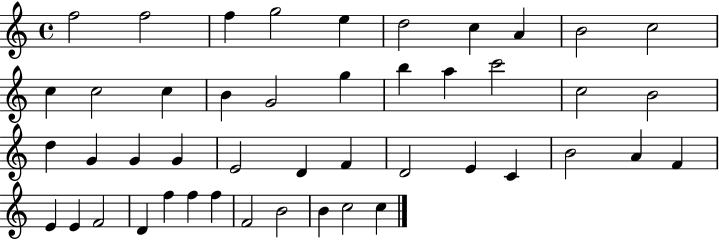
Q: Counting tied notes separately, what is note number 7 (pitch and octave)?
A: C5